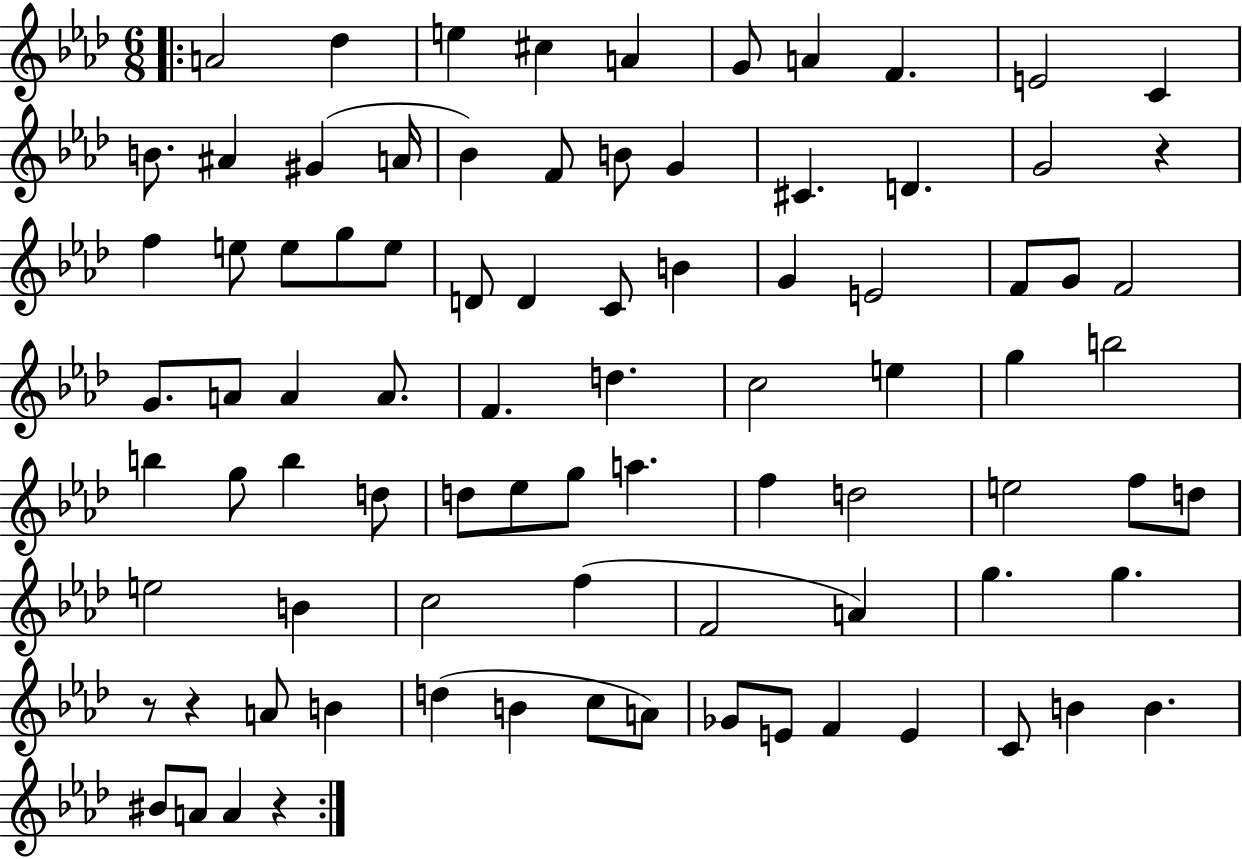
A4/h Db5/q E5/q C#5/q A4/q G4/e A4/q F4/q. E4/h C4/q B4/e. A#4/q G#4/q A4/s Bb4/q F4/e B4/e G4/q C#4/q. D4/q. G4/h R/q F5/q E5/e E5/e G5/e E5/e D4/e D4/q C4/e B4/q G4/q E4/h F4/e G4/e F4/h G4/e. A4/e A4/q A4/e. F4/q. D5/q. C5/h E5/q G5/q B5/h B5/q G5/e B5/q D5/e D5/e Eb5/e G5/e A5/q. F5/q D5/h E5/h F5/e D5/e E5/h B4/q C5/h F5/q F4/h A4/q G5/q. G5/q. R/e R/q A4/e B4/q D5/q B4/q C5/e A4/e Gb4/e E4/e F4/q E4/q C4/e B4/q B4/q. B#4/e A4/e A4/q R/q